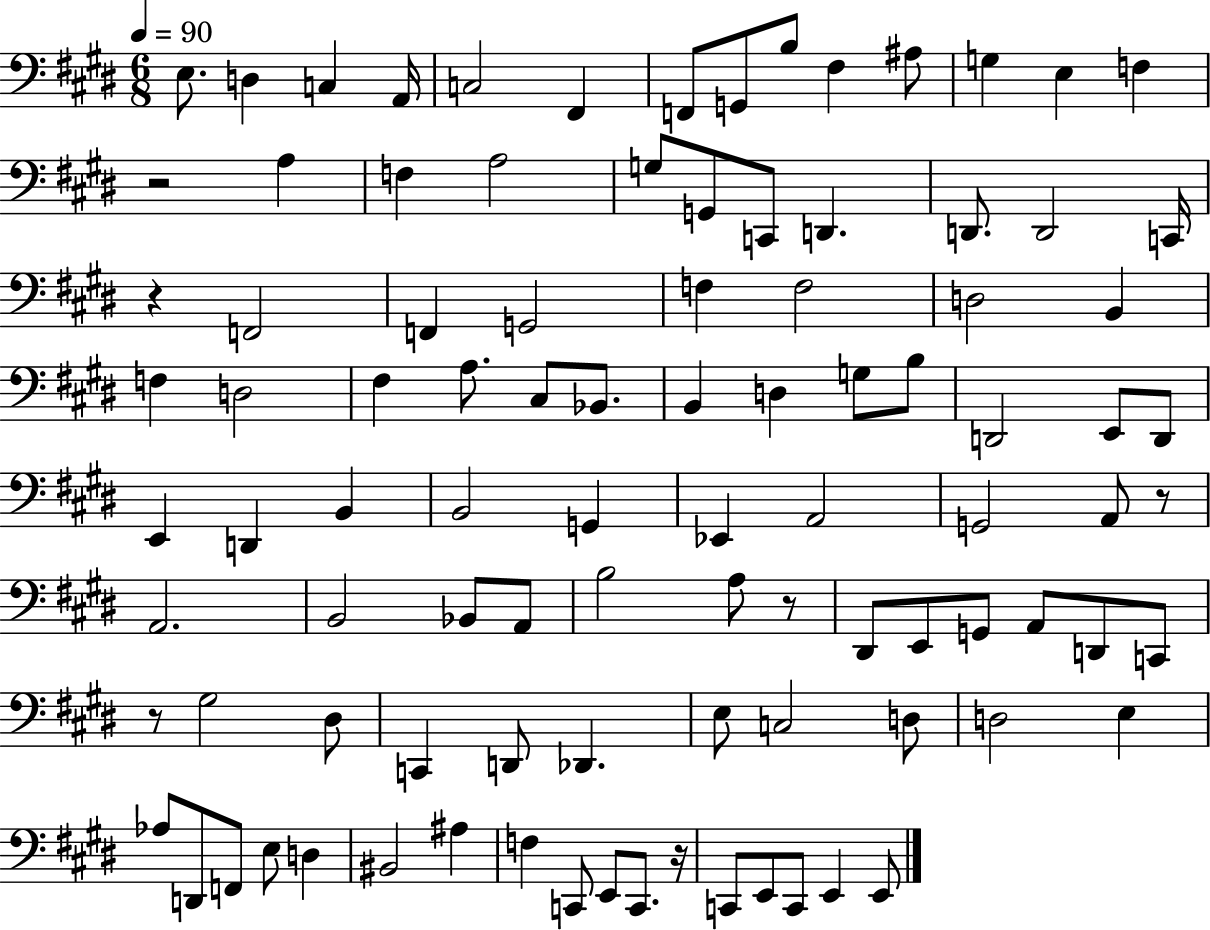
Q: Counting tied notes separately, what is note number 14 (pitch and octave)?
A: F3